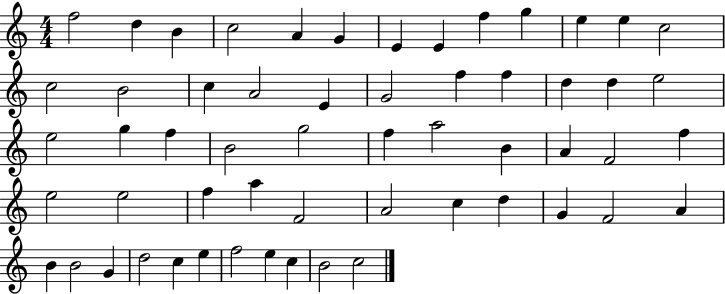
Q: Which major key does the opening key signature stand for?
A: C major